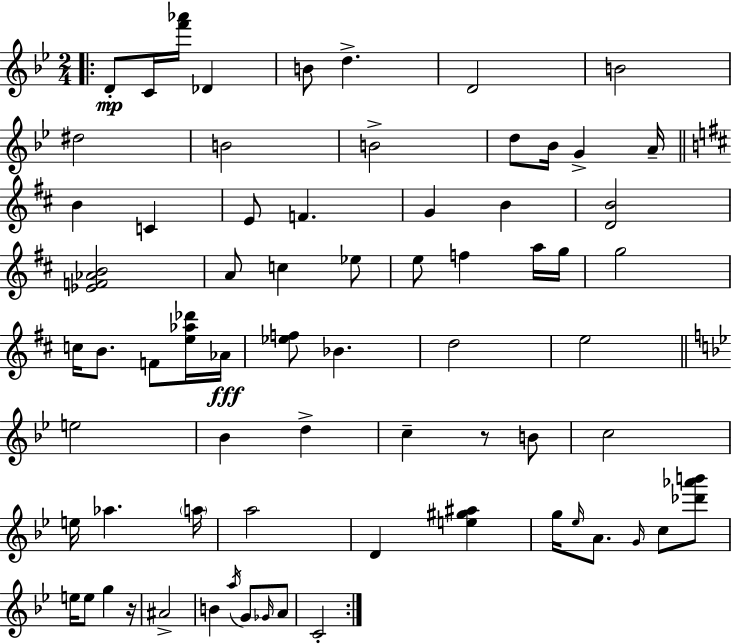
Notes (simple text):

D4/e C4/s [F6,Ab6]/s Db4/q B4/e D5/q. D4/h B4/h D#5/h B4/h B4/h D5/e Bb4/s G4/q A4/s B4/q C4/q E4/e F4/q. G4/q B4/q [D4,B4]/h [Eb4,F4,Ab4,B4]/h A4/e C5/q Eb5/e E5/e F5/q A5/s G5/s G5/h C5/s B4/e. F4/e [E5,Ab5,Db6]/s Ab4/s [Eb5,F5]/e Bb4/q. D5/h E5/h E5/h Bb4/q D5/q C5/q R/e B4/e C5/h E5/s Ab5/q. A5/s A5/h D4/q [E5,G#5,A#5]/q G5/s {Eb5/s} A4/e. {G4/s} C5/e [Db6,Ab6,B6]/e E5/s E5/e G5/q R/s A#4/h B4/q {A5/s} G4/e {Gb4/s} A4/e C4/h